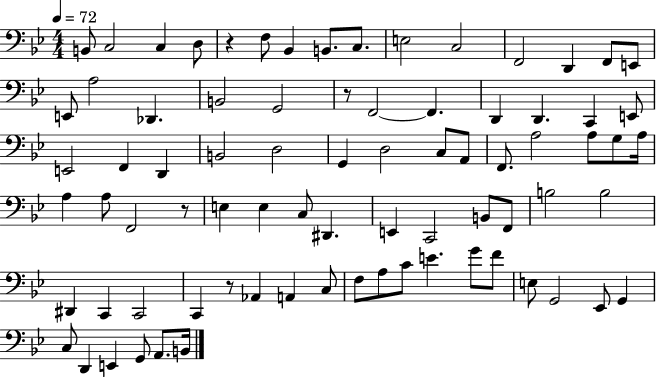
X:1
T:
M:4/4
L:1/8
Q:1/4=72
K:Bb clef=bass
=B,, C,4 C,2 D, | z2 F, B,,2 =B,,3/2 C,3/2 | =E,4 C,4 | F,,4 D,,2 F,, =E,, |
=E,, A,4 _D,,3 | =B,,4 G,,4 | z F,,4- F,,3 | D,,2 D,,3 C,,2 =E,, |
=E,,4 F,,2 D,,2 | =B,,4 D,4 | G,,2 D,4 C, A,, | F,,3/2 A,4 A, G, A,/2 |
A,2 A, F,,4 z | =E,2 =E,2 C, ^D,,3 | =E,,2 C,,4 =B,, F,, | =B,4 =B,4 |
^D,,2 C,,2 C,,4 | C,,2 z _A,,2 =A,,2 C, | F, A, C =E3 G F | =E, G,,4 _E,, G,,2 |
C, D,,2 =E,,2 G,, A,,3/2 =B,,/2 |]